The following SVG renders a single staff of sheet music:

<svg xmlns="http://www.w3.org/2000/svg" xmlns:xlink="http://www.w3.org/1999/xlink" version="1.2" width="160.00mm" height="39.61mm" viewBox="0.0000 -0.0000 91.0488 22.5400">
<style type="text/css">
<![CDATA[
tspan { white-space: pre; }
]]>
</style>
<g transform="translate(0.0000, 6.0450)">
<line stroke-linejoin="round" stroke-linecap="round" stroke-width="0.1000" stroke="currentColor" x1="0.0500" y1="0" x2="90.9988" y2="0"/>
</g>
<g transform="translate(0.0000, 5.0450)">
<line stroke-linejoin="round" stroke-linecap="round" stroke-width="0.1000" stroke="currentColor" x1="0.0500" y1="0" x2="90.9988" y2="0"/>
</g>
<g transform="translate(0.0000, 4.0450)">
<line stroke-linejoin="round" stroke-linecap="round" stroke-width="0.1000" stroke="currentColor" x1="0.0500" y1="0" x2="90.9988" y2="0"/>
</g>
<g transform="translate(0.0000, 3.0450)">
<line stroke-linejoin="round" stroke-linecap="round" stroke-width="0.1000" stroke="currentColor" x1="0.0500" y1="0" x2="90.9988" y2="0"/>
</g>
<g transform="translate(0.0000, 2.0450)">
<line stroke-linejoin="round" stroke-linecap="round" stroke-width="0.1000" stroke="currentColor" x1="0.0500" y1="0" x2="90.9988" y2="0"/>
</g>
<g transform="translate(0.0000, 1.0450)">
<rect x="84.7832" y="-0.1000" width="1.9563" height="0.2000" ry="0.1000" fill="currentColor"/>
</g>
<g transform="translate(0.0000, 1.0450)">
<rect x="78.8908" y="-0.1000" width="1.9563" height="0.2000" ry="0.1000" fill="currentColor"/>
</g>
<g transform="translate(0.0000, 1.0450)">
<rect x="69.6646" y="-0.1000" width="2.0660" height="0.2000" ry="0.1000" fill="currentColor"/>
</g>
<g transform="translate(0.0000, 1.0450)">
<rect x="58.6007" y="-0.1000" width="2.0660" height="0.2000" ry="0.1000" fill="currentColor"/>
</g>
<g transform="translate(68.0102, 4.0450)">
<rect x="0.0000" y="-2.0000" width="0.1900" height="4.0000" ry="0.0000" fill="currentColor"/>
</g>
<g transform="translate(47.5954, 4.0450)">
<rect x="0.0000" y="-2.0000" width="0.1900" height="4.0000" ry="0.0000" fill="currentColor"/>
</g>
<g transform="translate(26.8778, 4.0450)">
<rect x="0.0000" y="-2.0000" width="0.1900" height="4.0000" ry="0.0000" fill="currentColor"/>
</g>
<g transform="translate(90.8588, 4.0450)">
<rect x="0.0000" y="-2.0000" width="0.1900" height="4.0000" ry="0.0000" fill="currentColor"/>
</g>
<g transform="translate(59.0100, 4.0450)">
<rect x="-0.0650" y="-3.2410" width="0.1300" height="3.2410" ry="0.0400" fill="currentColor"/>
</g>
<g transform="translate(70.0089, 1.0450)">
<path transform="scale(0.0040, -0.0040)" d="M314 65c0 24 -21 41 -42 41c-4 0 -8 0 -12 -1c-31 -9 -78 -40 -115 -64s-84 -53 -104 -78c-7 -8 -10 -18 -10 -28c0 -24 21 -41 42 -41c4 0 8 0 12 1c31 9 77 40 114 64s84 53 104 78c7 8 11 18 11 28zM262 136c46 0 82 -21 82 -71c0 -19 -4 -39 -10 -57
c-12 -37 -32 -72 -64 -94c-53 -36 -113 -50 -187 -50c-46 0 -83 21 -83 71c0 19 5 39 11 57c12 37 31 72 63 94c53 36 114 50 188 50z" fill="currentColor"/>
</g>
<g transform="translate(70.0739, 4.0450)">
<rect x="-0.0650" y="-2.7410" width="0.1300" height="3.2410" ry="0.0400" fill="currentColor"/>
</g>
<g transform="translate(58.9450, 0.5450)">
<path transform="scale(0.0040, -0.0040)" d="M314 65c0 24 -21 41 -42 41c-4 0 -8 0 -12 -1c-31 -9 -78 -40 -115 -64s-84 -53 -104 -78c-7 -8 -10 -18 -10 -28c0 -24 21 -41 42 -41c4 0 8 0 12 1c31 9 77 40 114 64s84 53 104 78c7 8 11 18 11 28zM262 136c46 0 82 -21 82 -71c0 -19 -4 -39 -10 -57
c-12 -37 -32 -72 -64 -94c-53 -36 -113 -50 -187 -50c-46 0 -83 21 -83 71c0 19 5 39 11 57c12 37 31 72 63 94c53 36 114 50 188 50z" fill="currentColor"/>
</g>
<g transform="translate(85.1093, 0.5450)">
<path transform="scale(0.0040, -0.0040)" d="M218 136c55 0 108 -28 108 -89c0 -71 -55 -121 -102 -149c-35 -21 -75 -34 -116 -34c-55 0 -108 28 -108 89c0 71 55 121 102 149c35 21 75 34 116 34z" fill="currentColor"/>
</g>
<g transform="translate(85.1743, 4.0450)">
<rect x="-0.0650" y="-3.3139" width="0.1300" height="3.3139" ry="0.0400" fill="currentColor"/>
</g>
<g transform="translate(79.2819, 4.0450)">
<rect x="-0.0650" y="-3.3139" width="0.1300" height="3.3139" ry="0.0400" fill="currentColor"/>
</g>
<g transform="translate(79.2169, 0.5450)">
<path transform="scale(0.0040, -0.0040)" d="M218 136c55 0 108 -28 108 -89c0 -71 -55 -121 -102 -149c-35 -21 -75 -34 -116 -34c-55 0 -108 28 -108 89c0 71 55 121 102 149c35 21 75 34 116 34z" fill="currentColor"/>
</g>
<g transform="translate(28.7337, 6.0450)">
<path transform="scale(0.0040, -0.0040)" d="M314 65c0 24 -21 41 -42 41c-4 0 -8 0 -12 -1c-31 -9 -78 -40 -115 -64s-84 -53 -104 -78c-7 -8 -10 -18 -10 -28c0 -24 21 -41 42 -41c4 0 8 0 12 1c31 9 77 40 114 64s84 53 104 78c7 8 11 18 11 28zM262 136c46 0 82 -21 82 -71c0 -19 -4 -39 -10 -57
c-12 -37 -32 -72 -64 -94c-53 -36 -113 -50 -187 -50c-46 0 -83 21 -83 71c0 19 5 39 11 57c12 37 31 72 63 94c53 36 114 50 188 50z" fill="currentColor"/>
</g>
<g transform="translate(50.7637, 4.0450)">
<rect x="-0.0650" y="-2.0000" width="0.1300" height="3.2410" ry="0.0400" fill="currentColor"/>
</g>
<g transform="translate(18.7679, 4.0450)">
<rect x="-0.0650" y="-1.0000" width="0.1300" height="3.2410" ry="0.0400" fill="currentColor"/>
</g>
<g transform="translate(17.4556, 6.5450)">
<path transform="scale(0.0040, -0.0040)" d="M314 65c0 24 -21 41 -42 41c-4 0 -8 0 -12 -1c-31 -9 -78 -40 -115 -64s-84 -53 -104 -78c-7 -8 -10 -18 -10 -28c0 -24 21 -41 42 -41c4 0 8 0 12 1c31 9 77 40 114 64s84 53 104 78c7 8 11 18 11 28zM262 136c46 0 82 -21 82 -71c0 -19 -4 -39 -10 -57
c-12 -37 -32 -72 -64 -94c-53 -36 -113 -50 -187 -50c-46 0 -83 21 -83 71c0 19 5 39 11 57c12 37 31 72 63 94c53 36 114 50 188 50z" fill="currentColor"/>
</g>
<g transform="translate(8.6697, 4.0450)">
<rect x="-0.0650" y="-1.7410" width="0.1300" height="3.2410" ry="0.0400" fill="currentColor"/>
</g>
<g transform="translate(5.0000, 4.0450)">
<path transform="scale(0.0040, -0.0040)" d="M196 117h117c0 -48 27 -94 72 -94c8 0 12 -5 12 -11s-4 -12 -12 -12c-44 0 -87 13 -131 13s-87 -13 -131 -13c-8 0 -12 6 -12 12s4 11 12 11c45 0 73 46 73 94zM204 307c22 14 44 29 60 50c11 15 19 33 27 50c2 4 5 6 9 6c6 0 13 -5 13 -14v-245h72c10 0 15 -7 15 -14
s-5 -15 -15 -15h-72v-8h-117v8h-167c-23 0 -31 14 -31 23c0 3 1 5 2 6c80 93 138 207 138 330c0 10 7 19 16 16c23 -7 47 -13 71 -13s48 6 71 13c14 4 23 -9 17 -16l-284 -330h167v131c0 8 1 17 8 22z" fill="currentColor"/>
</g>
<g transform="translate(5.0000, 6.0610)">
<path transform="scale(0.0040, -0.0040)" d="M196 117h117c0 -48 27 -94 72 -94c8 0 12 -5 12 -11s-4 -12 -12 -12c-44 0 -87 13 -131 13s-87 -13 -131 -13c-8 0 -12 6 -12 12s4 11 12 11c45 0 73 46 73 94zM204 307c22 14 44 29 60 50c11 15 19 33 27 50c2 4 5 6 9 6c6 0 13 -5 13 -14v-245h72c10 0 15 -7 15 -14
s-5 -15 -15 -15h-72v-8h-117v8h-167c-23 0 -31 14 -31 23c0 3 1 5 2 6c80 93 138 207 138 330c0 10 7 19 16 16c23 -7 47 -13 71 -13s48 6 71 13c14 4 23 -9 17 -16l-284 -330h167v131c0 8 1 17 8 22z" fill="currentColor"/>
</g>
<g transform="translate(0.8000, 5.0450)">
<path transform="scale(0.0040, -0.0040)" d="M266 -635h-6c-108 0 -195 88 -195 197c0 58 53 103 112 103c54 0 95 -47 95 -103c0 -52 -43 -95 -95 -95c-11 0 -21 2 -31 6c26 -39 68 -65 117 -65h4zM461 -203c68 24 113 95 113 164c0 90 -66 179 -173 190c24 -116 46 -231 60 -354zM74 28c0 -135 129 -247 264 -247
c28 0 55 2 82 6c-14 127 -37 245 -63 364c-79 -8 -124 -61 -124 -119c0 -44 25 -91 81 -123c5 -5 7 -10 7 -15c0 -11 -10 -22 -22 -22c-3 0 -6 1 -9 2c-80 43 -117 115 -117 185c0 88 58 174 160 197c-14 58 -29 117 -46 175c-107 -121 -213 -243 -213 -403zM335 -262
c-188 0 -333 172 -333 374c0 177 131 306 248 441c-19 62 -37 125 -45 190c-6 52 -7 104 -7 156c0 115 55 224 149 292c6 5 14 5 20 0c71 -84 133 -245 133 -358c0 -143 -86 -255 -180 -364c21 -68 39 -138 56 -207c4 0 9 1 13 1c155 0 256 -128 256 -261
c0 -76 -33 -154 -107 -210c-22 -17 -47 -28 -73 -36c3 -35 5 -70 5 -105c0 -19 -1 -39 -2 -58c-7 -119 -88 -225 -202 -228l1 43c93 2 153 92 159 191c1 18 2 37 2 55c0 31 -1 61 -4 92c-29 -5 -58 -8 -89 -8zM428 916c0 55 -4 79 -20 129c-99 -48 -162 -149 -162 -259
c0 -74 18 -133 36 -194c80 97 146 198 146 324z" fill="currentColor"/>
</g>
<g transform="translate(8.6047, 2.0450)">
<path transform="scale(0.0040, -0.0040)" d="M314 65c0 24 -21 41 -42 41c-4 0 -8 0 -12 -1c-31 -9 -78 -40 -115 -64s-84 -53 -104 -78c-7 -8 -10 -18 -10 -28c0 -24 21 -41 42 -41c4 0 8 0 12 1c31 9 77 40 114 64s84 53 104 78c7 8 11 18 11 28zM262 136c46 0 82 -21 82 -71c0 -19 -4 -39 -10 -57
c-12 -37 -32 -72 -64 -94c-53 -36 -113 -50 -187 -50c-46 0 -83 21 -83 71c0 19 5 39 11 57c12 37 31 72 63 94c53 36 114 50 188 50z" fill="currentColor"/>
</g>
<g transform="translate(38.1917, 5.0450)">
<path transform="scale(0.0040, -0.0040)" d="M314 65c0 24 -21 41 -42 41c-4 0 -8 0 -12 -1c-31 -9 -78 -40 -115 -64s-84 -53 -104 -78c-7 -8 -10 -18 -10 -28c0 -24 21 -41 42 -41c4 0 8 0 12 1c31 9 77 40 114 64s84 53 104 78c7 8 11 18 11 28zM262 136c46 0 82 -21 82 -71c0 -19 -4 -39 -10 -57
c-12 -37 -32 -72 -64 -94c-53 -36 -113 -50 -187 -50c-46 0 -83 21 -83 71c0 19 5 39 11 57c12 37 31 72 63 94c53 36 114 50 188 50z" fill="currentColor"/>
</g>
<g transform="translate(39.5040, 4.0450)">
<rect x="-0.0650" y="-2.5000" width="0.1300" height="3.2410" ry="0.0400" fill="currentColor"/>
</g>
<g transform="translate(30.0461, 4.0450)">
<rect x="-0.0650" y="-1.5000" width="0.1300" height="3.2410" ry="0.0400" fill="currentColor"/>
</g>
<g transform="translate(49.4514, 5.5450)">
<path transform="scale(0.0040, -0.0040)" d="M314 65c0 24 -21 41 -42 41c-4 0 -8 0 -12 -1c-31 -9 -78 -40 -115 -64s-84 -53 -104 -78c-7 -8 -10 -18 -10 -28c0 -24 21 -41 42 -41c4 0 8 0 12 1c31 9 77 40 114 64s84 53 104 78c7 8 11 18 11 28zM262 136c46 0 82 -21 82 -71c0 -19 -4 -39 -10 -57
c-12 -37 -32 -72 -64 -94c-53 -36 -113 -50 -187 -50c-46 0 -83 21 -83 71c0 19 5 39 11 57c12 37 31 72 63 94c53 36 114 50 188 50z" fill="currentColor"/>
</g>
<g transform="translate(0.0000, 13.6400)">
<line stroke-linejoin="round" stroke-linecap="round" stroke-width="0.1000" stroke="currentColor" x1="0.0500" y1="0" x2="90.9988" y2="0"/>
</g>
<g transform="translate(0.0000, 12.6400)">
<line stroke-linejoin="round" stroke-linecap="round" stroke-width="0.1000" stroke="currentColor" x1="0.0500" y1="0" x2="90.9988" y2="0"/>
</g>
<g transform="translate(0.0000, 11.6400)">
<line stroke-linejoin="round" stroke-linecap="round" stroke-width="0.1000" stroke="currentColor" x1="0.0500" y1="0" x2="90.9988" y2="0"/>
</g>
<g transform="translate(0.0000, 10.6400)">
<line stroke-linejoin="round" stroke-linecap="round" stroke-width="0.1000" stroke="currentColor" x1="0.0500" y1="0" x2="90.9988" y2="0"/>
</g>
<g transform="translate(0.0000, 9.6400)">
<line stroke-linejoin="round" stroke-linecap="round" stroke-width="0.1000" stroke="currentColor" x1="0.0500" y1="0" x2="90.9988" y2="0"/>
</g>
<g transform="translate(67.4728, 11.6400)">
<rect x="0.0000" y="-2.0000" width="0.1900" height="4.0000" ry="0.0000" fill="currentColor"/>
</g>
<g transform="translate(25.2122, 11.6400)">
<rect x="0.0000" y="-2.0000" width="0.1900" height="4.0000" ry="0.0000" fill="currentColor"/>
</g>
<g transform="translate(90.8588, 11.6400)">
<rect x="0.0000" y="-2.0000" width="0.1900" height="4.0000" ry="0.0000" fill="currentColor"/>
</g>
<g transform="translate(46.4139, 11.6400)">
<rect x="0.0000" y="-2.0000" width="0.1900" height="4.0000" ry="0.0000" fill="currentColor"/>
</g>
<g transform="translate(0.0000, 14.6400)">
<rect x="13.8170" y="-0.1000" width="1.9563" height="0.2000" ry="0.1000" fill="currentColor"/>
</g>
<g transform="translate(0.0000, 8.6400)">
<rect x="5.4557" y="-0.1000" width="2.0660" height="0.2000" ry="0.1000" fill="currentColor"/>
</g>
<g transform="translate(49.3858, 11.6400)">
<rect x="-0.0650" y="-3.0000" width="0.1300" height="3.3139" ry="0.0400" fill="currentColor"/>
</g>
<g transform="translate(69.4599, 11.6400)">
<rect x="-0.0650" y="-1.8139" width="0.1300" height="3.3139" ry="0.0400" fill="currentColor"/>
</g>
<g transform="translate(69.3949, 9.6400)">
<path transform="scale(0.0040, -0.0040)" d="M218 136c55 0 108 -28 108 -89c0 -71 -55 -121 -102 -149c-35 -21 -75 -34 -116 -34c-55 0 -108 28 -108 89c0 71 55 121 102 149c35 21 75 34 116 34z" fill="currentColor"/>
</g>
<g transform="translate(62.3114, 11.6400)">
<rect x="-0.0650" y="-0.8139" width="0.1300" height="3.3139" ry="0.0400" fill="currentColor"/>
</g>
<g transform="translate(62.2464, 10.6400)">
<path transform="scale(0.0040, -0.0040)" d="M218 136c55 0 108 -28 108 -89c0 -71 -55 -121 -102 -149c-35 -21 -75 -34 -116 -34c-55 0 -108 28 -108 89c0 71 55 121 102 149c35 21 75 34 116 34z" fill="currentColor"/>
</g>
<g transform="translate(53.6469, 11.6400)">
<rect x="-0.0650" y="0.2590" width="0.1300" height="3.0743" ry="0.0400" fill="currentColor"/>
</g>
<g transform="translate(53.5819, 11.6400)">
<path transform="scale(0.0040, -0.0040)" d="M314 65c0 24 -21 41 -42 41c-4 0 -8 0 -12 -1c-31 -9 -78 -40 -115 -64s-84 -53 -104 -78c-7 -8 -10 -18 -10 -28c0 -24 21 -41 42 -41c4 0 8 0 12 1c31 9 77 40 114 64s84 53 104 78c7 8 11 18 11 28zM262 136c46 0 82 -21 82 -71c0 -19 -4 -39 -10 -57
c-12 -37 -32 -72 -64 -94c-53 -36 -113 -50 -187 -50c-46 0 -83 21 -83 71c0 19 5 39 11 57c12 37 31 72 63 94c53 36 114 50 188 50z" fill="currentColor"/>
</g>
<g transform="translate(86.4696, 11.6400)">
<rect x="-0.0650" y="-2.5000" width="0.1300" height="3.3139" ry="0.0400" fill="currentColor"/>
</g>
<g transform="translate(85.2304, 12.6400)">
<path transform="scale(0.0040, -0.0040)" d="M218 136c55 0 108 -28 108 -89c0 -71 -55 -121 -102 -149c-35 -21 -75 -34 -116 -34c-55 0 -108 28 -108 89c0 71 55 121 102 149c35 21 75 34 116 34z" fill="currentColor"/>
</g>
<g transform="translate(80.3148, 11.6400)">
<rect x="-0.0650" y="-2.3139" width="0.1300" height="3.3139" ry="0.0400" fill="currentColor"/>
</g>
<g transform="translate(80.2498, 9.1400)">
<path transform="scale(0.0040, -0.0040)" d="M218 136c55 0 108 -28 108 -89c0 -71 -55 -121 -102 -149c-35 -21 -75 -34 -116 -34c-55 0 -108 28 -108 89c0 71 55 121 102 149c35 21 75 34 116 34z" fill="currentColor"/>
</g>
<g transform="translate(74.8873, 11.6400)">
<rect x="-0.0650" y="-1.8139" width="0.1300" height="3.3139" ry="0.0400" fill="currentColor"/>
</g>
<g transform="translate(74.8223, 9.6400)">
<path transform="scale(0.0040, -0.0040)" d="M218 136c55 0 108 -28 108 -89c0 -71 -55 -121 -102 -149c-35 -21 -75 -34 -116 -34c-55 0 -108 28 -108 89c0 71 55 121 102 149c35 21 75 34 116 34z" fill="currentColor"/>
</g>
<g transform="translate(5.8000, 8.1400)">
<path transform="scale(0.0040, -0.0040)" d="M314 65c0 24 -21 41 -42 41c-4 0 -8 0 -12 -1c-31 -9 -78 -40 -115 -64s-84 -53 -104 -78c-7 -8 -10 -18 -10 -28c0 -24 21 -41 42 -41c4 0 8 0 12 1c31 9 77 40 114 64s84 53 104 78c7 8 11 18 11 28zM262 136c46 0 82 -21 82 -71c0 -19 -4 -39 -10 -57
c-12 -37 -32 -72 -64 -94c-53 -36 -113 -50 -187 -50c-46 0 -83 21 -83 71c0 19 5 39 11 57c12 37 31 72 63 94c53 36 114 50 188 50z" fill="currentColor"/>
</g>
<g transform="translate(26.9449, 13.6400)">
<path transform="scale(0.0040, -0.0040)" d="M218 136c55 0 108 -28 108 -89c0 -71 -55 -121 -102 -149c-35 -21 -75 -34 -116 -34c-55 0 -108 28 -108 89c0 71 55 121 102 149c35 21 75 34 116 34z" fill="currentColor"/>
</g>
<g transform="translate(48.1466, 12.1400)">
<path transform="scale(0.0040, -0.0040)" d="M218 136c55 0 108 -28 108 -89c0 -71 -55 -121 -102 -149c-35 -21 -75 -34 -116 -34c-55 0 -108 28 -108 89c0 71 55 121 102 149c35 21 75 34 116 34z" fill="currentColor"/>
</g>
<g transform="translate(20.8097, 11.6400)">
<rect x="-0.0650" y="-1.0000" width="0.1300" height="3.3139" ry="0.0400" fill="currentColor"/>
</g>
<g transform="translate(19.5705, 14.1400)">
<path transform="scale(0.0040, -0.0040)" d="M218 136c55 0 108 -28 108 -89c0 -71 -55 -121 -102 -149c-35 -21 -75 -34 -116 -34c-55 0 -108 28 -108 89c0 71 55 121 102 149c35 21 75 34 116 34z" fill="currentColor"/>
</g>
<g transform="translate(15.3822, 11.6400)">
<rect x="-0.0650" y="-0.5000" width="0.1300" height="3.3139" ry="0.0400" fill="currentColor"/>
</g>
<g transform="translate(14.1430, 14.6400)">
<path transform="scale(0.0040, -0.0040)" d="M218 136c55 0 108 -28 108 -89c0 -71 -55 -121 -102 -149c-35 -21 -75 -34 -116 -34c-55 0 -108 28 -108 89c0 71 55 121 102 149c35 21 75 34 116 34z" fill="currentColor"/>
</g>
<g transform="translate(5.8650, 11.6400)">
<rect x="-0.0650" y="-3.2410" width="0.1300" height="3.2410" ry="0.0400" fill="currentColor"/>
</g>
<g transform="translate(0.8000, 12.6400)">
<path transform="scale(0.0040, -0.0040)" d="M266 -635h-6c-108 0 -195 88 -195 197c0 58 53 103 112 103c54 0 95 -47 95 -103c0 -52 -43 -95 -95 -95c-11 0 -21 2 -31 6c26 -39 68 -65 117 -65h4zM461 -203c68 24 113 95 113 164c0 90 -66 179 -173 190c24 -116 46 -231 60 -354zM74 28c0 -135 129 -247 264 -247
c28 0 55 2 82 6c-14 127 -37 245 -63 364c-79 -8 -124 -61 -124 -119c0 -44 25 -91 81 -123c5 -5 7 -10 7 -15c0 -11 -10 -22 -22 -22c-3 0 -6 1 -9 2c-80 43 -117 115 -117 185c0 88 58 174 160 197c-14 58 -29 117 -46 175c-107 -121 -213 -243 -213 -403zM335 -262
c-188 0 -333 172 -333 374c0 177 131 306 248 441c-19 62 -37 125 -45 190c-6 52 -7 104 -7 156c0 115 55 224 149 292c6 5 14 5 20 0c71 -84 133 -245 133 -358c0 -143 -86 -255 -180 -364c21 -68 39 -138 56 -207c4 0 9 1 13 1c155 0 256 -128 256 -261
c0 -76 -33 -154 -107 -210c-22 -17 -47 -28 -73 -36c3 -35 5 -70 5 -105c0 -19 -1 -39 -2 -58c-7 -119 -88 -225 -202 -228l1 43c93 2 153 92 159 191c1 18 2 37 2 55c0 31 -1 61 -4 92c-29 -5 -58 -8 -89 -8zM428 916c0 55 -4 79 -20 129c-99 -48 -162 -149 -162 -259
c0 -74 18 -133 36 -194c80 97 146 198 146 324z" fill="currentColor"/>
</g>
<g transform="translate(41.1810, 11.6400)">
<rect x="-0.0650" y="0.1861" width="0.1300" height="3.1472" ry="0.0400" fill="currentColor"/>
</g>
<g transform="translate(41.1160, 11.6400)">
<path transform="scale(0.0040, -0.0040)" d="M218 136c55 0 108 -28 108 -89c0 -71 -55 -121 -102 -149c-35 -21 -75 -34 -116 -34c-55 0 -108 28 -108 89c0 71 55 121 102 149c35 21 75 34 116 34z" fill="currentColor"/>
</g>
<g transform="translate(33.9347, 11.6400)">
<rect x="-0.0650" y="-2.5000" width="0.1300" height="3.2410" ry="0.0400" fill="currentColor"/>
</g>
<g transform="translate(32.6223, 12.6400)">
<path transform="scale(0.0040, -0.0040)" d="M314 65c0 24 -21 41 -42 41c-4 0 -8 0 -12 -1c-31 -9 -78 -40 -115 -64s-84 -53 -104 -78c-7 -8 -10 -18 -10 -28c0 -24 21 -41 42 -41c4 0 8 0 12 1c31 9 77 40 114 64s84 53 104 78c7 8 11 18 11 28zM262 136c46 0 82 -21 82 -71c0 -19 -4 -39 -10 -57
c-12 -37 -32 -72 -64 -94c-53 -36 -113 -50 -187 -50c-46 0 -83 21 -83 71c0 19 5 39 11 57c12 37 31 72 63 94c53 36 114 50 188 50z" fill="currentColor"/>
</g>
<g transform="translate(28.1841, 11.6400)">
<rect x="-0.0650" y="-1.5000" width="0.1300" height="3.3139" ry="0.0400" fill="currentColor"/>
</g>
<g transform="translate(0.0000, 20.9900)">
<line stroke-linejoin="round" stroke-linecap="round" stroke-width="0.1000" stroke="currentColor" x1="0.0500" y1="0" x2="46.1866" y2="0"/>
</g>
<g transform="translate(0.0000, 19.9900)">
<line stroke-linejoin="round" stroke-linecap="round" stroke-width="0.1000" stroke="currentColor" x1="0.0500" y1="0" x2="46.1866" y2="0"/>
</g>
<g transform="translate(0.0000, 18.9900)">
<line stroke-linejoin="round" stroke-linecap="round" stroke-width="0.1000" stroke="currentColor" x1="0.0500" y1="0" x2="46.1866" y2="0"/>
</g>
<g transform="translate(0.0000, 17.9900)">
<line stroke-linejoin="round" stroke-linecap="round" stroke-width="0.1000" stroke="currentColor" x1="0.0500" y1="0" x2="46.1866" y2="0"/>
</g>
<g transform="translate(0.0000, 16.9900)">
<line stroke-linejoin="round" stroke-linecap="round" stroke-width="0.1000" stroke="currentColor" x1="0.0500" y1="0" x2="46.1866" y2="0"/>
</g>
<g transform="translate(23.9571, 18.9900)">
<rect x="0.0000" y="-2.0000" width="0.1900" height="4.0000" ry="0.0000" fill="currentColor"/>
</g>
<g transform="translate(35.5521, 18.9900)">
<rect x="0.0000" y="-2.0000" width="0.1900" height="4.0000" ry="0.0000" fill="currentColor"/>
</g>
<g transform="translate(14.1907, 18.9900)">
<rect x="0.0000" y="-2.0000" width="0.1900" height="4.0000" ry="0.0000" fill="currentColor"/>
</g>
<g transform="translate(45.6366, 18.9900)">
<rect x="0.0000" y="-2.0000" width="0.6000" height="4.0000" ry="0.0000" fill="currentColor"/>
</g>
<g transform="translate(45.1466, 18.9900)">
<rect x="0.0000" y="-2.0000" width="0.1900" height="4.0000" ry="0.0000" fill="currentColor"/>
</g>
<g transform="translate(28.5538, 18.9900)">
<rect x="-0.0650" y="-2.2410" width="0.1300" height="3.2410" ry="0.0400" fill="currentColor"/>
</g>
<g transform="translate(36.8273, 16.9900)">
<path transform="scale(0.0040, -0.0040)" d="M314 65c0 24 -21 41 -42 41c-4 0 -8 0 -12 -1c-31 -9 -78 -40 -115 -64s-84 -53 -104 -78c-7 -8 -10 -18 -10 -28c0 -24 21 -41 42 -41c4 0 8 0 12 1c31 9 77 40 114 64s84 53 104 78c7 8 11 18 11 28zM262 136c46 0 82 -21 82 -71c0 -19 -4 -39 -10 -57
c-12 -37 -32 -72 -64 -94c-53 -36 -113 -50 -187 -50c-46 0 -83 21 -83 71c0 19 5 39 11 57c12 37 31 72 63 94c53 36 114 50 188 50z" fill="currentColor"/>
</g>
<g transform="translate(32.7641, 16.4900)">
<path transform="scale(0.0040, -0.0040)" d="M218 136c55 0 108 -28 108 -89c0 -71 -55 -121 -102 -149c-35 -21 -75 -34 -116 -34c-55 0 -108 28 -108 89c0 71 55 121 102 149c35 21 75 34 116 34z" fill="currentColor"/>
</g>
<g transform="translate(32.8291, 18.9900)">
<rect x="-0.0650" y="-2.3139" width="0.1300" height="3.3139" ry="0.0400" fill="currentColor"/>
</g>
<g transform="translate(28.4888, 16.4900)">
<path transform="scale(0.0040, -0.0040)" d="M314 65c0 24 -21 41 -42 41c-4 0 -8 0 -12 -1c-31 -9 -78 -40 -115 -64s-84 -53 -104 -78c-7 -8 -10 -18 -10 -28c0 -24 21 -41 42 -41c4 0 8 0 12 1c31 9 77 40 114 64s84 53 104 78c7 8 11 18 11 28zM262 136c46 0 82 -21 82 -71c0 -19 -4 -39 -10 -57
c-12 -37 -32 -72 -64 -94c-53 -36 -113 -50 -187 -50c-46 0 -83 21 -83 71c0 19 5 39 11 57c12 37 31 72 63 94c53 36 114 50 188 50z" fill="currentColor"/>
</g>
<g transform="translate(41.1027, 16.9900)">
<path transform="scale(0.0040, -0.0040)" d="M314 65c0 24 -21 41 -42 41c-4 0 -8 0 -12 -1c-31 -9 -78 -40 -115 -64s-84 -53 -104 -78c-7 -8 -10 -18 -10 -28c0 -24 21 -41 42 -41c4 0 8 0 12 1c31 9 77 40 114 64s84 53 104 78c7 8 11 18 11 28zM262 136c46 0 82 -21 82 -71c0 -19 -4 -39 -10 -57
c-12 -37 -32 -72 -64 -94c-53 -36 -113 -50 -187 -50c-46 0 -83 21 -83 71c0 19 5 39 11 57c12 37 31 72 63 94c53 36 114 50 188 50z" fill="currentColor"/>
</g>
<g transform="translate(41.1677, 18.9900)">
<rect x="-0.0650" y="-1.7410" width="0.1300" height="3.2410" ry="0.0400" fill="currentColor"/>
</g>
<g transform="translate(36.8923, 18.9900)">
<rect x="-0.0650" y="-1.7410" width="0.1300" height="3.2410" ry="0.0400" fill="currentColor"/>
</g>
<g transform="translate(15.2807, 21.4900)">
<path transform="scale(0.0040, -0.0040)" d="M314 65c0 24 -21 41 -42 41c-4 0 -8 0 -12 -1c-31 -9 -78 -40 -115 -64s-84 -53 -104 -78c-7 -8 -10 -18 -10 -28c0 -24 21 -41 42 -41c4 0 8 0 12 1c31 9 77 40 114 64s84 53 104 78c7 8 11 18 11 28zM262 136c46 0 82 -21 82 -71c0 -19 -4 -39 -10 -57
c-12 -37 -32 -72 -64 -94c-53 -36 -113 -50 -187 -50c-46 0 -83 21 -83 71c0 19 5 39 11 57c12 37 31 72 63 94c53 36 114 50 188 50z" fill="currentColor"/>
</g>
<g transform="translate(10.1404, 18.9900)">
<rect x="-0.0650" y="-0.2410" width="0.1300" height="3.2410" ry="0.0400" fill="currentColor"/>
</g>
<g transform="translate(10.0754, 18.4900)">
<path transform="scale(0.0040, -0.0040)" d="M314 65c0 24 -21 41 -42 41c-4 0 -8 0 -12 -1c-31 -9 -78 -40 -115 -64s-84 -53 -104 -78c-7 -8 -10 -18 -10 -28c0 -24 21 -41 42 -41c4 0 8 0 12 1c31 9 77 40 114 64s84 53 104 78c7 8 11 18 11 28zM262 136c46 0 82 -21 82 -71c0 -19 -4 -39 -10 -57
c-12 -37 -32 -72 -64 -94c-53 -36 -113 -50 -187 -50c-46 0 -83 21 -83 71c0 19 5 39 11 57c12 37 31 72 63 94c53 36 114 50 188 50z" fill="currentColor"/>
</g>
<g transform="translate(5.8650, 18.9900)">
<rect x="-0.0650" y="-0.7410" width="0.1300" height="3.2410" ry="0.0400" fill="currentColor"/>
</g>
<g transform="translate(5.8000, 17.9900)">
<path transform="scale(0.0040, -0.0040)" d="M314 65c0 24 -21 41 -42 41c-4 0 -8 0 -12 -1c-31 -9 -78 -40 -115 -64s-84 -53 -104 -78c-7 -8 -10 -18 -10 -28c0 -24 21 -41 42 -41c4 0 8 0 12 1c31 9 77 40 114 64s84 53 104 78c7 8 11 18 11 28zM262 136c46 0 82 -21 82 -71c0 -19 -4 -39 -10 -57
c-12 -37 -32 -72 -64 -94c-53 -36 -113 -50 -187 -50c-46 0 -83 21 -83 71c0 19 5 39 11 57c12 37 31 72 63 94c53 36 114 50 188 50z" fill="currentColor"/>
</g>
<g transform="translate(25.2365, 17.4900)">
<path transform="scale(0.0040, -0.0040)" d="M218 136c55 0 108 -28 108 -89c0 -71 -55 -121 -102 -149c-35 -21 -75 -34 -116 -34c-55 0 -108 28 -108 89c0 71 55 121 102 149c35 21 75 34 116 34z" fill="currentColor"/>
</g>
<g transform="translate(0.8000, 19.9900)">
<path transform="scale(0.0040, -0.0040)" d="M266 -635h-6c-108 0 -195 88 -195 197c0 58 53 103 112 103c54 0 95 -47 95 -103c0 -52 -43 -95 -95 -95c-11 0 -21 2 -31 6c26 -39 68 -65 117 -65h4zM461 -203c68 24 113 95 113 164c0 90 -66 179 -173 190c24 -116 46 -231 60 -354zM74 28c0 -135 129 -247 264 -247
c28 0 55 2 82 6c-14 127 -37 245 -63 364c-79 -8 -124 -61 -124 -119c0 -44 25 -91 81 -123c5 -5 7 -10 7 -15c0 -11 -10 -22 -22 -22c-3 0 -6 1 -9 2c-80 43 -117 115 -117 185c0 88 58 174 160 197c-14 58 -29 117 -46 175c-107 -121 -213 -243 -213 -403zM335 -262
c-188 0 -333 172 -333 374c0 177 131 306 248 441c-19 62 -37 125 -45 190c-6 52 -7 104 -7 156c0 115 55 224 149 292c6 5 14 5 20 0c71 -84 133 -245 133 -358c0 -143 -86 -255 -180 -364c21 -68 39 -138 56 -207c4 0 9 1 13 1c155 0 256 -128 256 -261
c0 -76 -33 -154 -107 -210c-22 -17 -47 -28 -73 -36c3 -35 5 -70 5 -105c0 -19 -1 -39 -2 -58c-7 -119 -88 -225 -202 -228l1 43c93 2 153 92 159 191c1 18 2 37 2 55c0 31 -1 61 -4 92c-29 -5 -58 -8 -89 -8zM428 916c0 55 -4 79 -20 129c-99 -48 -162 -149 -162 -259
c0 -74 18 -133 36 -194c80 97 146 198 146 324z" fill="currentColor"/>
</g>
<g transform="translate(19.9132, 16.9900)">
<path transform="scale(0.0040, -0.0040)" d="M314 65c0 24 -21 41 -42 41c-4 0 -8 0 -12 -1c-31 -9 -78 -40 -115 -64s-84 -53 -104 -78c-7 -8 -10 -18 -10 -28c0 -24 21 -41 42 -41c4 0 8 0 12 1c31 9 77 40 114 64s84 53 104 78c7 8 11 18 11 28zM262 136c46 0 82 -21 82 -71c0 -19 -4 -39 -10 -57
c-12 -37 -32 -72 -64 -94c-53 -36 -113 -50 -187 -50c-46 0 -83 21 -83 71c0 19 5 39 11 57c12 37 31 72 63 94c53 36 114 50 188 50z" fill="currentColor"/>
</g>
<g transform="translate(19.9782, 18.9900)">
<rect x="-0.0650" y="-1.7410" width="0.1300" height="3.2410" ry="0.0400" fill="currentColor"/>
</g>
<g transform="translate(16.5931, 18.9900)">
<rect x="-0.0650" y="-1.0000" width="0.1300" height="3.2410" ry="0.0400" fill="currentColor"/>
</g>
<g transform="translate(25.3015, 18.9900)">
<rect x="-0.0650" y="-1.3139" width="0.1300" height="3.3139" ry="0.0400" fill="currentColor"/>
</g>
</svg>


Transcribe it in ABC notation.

X:1
T:
M:4/4
L:1/8
K:C
f4 D4 | E4 G4 | F4 b4 | a4 b2 b2 |
b4 C2 D2 | E2 G4 B2 | A2 B4 d2 | f2 f2 g2 G2 |
d4 c4 | D4 f4 | e2 g4 g2 | f4 f4 |]